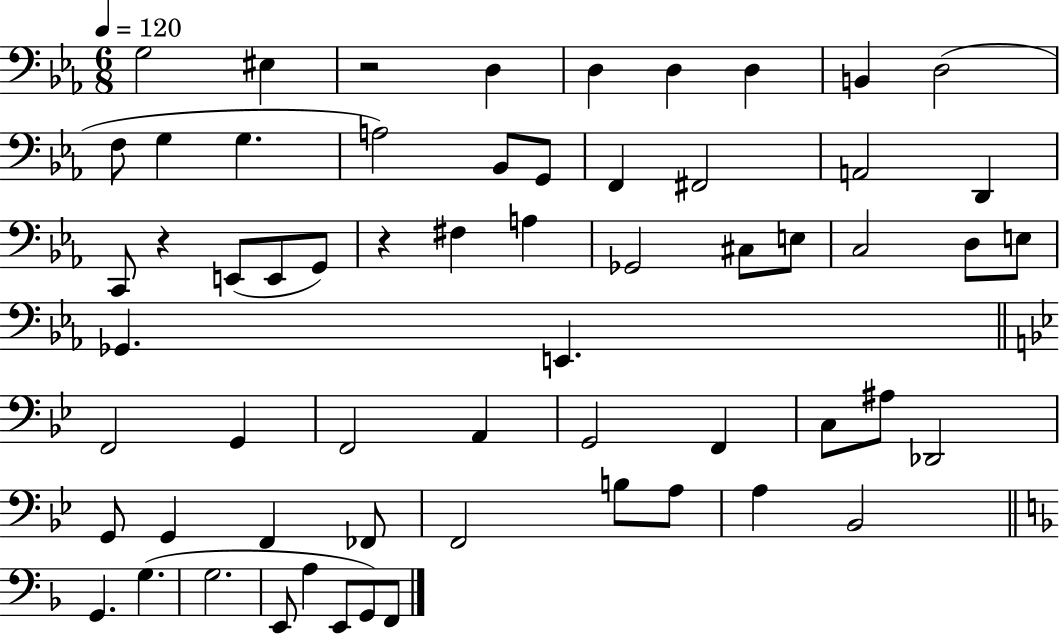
X:1
T:
M:6/8
L:1/8
Q:1/4=120
K:Eb clef=bass
G,4 ^E,2 | z4 D,2 | D,2 D,2 D,2 | =B,,2 (D,4 |
F, G,2 G,3 | =A,4) B,, G,, | F,,2 ^F,,4 | =A,,4 D,,2 |
C,, z2 (=E,, =E,, G,,) | z2 ^F,2 =A,2 | _G,,4 ^C, =E, | C,4 D, =E, |
_G,,3 =E,,3 ||
K:Gm clef=bass
F,,4 G,,2 | F,,4 A,,2 | G,,4 F,,2 | C, ^A, _D,,4 |
G,, G,,2 F,,2 _F,, | F,,4 =B, A, | A,2 B,,4 ||
K:F clef=bass
G,,3 (G,3 | G,6 | E,, A,2 E,, G,,) F,, |]